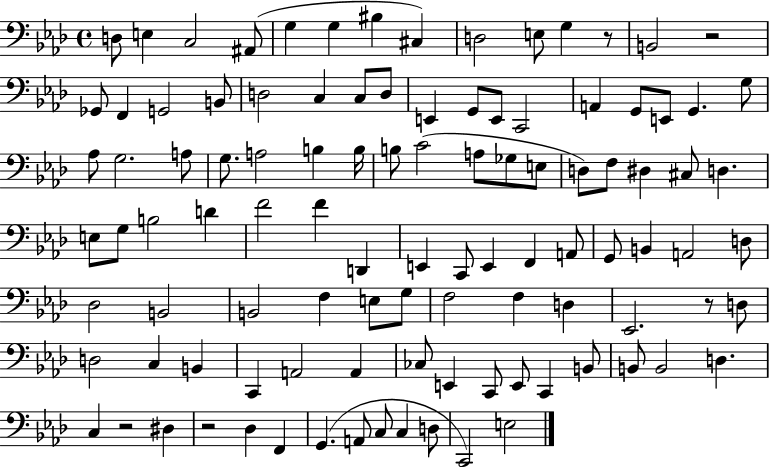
X:1
T:
M:C
L:1/8
K:Ab clef=bass
=D, =E,2 C,4 (^A,, | G,2 G,2 ^B,2 ^C,2) | =D,4 =E, G,2 z | =B,,4 z4 |
_G,, F,,2 =G,,4 =B,, | =D,4 C,2 C, =D, | =E,,2 G,, =E,, C,,4 | =A,,2 G,, =E,, G,,3 G, |
A, G,6 =A, | G,3/2 =A,4 =B,2 =B,/2 | =B, (C4 =A, _G, =E, | =D,) F, ^D,2 ^C, =D,3 |
=E, G, =B,4 =D2 | F4 F2 =D,,2 | =E,,2 C,, =E,,2 F,,2 =A,, | G,, =B,,2 =A,,4 =D, |
D,4 =B,,4 | =B,,4 F,2 =E, G, | F,4 F,2 =D,2 | E,,6 z =D, |
=D,4 C,2 =B,,2 | C,,2 =A,,4 =A,,2 | _C, =E,,2 =C,, =E,, =C,,2 =B,, | =B,, =B,,4 =D,3 |
C,2 z4 ^D,2 | z4 D,2 F,,2 | (G,,3 =A,, C, C,2 =D, | C,,4) =E,4 |]